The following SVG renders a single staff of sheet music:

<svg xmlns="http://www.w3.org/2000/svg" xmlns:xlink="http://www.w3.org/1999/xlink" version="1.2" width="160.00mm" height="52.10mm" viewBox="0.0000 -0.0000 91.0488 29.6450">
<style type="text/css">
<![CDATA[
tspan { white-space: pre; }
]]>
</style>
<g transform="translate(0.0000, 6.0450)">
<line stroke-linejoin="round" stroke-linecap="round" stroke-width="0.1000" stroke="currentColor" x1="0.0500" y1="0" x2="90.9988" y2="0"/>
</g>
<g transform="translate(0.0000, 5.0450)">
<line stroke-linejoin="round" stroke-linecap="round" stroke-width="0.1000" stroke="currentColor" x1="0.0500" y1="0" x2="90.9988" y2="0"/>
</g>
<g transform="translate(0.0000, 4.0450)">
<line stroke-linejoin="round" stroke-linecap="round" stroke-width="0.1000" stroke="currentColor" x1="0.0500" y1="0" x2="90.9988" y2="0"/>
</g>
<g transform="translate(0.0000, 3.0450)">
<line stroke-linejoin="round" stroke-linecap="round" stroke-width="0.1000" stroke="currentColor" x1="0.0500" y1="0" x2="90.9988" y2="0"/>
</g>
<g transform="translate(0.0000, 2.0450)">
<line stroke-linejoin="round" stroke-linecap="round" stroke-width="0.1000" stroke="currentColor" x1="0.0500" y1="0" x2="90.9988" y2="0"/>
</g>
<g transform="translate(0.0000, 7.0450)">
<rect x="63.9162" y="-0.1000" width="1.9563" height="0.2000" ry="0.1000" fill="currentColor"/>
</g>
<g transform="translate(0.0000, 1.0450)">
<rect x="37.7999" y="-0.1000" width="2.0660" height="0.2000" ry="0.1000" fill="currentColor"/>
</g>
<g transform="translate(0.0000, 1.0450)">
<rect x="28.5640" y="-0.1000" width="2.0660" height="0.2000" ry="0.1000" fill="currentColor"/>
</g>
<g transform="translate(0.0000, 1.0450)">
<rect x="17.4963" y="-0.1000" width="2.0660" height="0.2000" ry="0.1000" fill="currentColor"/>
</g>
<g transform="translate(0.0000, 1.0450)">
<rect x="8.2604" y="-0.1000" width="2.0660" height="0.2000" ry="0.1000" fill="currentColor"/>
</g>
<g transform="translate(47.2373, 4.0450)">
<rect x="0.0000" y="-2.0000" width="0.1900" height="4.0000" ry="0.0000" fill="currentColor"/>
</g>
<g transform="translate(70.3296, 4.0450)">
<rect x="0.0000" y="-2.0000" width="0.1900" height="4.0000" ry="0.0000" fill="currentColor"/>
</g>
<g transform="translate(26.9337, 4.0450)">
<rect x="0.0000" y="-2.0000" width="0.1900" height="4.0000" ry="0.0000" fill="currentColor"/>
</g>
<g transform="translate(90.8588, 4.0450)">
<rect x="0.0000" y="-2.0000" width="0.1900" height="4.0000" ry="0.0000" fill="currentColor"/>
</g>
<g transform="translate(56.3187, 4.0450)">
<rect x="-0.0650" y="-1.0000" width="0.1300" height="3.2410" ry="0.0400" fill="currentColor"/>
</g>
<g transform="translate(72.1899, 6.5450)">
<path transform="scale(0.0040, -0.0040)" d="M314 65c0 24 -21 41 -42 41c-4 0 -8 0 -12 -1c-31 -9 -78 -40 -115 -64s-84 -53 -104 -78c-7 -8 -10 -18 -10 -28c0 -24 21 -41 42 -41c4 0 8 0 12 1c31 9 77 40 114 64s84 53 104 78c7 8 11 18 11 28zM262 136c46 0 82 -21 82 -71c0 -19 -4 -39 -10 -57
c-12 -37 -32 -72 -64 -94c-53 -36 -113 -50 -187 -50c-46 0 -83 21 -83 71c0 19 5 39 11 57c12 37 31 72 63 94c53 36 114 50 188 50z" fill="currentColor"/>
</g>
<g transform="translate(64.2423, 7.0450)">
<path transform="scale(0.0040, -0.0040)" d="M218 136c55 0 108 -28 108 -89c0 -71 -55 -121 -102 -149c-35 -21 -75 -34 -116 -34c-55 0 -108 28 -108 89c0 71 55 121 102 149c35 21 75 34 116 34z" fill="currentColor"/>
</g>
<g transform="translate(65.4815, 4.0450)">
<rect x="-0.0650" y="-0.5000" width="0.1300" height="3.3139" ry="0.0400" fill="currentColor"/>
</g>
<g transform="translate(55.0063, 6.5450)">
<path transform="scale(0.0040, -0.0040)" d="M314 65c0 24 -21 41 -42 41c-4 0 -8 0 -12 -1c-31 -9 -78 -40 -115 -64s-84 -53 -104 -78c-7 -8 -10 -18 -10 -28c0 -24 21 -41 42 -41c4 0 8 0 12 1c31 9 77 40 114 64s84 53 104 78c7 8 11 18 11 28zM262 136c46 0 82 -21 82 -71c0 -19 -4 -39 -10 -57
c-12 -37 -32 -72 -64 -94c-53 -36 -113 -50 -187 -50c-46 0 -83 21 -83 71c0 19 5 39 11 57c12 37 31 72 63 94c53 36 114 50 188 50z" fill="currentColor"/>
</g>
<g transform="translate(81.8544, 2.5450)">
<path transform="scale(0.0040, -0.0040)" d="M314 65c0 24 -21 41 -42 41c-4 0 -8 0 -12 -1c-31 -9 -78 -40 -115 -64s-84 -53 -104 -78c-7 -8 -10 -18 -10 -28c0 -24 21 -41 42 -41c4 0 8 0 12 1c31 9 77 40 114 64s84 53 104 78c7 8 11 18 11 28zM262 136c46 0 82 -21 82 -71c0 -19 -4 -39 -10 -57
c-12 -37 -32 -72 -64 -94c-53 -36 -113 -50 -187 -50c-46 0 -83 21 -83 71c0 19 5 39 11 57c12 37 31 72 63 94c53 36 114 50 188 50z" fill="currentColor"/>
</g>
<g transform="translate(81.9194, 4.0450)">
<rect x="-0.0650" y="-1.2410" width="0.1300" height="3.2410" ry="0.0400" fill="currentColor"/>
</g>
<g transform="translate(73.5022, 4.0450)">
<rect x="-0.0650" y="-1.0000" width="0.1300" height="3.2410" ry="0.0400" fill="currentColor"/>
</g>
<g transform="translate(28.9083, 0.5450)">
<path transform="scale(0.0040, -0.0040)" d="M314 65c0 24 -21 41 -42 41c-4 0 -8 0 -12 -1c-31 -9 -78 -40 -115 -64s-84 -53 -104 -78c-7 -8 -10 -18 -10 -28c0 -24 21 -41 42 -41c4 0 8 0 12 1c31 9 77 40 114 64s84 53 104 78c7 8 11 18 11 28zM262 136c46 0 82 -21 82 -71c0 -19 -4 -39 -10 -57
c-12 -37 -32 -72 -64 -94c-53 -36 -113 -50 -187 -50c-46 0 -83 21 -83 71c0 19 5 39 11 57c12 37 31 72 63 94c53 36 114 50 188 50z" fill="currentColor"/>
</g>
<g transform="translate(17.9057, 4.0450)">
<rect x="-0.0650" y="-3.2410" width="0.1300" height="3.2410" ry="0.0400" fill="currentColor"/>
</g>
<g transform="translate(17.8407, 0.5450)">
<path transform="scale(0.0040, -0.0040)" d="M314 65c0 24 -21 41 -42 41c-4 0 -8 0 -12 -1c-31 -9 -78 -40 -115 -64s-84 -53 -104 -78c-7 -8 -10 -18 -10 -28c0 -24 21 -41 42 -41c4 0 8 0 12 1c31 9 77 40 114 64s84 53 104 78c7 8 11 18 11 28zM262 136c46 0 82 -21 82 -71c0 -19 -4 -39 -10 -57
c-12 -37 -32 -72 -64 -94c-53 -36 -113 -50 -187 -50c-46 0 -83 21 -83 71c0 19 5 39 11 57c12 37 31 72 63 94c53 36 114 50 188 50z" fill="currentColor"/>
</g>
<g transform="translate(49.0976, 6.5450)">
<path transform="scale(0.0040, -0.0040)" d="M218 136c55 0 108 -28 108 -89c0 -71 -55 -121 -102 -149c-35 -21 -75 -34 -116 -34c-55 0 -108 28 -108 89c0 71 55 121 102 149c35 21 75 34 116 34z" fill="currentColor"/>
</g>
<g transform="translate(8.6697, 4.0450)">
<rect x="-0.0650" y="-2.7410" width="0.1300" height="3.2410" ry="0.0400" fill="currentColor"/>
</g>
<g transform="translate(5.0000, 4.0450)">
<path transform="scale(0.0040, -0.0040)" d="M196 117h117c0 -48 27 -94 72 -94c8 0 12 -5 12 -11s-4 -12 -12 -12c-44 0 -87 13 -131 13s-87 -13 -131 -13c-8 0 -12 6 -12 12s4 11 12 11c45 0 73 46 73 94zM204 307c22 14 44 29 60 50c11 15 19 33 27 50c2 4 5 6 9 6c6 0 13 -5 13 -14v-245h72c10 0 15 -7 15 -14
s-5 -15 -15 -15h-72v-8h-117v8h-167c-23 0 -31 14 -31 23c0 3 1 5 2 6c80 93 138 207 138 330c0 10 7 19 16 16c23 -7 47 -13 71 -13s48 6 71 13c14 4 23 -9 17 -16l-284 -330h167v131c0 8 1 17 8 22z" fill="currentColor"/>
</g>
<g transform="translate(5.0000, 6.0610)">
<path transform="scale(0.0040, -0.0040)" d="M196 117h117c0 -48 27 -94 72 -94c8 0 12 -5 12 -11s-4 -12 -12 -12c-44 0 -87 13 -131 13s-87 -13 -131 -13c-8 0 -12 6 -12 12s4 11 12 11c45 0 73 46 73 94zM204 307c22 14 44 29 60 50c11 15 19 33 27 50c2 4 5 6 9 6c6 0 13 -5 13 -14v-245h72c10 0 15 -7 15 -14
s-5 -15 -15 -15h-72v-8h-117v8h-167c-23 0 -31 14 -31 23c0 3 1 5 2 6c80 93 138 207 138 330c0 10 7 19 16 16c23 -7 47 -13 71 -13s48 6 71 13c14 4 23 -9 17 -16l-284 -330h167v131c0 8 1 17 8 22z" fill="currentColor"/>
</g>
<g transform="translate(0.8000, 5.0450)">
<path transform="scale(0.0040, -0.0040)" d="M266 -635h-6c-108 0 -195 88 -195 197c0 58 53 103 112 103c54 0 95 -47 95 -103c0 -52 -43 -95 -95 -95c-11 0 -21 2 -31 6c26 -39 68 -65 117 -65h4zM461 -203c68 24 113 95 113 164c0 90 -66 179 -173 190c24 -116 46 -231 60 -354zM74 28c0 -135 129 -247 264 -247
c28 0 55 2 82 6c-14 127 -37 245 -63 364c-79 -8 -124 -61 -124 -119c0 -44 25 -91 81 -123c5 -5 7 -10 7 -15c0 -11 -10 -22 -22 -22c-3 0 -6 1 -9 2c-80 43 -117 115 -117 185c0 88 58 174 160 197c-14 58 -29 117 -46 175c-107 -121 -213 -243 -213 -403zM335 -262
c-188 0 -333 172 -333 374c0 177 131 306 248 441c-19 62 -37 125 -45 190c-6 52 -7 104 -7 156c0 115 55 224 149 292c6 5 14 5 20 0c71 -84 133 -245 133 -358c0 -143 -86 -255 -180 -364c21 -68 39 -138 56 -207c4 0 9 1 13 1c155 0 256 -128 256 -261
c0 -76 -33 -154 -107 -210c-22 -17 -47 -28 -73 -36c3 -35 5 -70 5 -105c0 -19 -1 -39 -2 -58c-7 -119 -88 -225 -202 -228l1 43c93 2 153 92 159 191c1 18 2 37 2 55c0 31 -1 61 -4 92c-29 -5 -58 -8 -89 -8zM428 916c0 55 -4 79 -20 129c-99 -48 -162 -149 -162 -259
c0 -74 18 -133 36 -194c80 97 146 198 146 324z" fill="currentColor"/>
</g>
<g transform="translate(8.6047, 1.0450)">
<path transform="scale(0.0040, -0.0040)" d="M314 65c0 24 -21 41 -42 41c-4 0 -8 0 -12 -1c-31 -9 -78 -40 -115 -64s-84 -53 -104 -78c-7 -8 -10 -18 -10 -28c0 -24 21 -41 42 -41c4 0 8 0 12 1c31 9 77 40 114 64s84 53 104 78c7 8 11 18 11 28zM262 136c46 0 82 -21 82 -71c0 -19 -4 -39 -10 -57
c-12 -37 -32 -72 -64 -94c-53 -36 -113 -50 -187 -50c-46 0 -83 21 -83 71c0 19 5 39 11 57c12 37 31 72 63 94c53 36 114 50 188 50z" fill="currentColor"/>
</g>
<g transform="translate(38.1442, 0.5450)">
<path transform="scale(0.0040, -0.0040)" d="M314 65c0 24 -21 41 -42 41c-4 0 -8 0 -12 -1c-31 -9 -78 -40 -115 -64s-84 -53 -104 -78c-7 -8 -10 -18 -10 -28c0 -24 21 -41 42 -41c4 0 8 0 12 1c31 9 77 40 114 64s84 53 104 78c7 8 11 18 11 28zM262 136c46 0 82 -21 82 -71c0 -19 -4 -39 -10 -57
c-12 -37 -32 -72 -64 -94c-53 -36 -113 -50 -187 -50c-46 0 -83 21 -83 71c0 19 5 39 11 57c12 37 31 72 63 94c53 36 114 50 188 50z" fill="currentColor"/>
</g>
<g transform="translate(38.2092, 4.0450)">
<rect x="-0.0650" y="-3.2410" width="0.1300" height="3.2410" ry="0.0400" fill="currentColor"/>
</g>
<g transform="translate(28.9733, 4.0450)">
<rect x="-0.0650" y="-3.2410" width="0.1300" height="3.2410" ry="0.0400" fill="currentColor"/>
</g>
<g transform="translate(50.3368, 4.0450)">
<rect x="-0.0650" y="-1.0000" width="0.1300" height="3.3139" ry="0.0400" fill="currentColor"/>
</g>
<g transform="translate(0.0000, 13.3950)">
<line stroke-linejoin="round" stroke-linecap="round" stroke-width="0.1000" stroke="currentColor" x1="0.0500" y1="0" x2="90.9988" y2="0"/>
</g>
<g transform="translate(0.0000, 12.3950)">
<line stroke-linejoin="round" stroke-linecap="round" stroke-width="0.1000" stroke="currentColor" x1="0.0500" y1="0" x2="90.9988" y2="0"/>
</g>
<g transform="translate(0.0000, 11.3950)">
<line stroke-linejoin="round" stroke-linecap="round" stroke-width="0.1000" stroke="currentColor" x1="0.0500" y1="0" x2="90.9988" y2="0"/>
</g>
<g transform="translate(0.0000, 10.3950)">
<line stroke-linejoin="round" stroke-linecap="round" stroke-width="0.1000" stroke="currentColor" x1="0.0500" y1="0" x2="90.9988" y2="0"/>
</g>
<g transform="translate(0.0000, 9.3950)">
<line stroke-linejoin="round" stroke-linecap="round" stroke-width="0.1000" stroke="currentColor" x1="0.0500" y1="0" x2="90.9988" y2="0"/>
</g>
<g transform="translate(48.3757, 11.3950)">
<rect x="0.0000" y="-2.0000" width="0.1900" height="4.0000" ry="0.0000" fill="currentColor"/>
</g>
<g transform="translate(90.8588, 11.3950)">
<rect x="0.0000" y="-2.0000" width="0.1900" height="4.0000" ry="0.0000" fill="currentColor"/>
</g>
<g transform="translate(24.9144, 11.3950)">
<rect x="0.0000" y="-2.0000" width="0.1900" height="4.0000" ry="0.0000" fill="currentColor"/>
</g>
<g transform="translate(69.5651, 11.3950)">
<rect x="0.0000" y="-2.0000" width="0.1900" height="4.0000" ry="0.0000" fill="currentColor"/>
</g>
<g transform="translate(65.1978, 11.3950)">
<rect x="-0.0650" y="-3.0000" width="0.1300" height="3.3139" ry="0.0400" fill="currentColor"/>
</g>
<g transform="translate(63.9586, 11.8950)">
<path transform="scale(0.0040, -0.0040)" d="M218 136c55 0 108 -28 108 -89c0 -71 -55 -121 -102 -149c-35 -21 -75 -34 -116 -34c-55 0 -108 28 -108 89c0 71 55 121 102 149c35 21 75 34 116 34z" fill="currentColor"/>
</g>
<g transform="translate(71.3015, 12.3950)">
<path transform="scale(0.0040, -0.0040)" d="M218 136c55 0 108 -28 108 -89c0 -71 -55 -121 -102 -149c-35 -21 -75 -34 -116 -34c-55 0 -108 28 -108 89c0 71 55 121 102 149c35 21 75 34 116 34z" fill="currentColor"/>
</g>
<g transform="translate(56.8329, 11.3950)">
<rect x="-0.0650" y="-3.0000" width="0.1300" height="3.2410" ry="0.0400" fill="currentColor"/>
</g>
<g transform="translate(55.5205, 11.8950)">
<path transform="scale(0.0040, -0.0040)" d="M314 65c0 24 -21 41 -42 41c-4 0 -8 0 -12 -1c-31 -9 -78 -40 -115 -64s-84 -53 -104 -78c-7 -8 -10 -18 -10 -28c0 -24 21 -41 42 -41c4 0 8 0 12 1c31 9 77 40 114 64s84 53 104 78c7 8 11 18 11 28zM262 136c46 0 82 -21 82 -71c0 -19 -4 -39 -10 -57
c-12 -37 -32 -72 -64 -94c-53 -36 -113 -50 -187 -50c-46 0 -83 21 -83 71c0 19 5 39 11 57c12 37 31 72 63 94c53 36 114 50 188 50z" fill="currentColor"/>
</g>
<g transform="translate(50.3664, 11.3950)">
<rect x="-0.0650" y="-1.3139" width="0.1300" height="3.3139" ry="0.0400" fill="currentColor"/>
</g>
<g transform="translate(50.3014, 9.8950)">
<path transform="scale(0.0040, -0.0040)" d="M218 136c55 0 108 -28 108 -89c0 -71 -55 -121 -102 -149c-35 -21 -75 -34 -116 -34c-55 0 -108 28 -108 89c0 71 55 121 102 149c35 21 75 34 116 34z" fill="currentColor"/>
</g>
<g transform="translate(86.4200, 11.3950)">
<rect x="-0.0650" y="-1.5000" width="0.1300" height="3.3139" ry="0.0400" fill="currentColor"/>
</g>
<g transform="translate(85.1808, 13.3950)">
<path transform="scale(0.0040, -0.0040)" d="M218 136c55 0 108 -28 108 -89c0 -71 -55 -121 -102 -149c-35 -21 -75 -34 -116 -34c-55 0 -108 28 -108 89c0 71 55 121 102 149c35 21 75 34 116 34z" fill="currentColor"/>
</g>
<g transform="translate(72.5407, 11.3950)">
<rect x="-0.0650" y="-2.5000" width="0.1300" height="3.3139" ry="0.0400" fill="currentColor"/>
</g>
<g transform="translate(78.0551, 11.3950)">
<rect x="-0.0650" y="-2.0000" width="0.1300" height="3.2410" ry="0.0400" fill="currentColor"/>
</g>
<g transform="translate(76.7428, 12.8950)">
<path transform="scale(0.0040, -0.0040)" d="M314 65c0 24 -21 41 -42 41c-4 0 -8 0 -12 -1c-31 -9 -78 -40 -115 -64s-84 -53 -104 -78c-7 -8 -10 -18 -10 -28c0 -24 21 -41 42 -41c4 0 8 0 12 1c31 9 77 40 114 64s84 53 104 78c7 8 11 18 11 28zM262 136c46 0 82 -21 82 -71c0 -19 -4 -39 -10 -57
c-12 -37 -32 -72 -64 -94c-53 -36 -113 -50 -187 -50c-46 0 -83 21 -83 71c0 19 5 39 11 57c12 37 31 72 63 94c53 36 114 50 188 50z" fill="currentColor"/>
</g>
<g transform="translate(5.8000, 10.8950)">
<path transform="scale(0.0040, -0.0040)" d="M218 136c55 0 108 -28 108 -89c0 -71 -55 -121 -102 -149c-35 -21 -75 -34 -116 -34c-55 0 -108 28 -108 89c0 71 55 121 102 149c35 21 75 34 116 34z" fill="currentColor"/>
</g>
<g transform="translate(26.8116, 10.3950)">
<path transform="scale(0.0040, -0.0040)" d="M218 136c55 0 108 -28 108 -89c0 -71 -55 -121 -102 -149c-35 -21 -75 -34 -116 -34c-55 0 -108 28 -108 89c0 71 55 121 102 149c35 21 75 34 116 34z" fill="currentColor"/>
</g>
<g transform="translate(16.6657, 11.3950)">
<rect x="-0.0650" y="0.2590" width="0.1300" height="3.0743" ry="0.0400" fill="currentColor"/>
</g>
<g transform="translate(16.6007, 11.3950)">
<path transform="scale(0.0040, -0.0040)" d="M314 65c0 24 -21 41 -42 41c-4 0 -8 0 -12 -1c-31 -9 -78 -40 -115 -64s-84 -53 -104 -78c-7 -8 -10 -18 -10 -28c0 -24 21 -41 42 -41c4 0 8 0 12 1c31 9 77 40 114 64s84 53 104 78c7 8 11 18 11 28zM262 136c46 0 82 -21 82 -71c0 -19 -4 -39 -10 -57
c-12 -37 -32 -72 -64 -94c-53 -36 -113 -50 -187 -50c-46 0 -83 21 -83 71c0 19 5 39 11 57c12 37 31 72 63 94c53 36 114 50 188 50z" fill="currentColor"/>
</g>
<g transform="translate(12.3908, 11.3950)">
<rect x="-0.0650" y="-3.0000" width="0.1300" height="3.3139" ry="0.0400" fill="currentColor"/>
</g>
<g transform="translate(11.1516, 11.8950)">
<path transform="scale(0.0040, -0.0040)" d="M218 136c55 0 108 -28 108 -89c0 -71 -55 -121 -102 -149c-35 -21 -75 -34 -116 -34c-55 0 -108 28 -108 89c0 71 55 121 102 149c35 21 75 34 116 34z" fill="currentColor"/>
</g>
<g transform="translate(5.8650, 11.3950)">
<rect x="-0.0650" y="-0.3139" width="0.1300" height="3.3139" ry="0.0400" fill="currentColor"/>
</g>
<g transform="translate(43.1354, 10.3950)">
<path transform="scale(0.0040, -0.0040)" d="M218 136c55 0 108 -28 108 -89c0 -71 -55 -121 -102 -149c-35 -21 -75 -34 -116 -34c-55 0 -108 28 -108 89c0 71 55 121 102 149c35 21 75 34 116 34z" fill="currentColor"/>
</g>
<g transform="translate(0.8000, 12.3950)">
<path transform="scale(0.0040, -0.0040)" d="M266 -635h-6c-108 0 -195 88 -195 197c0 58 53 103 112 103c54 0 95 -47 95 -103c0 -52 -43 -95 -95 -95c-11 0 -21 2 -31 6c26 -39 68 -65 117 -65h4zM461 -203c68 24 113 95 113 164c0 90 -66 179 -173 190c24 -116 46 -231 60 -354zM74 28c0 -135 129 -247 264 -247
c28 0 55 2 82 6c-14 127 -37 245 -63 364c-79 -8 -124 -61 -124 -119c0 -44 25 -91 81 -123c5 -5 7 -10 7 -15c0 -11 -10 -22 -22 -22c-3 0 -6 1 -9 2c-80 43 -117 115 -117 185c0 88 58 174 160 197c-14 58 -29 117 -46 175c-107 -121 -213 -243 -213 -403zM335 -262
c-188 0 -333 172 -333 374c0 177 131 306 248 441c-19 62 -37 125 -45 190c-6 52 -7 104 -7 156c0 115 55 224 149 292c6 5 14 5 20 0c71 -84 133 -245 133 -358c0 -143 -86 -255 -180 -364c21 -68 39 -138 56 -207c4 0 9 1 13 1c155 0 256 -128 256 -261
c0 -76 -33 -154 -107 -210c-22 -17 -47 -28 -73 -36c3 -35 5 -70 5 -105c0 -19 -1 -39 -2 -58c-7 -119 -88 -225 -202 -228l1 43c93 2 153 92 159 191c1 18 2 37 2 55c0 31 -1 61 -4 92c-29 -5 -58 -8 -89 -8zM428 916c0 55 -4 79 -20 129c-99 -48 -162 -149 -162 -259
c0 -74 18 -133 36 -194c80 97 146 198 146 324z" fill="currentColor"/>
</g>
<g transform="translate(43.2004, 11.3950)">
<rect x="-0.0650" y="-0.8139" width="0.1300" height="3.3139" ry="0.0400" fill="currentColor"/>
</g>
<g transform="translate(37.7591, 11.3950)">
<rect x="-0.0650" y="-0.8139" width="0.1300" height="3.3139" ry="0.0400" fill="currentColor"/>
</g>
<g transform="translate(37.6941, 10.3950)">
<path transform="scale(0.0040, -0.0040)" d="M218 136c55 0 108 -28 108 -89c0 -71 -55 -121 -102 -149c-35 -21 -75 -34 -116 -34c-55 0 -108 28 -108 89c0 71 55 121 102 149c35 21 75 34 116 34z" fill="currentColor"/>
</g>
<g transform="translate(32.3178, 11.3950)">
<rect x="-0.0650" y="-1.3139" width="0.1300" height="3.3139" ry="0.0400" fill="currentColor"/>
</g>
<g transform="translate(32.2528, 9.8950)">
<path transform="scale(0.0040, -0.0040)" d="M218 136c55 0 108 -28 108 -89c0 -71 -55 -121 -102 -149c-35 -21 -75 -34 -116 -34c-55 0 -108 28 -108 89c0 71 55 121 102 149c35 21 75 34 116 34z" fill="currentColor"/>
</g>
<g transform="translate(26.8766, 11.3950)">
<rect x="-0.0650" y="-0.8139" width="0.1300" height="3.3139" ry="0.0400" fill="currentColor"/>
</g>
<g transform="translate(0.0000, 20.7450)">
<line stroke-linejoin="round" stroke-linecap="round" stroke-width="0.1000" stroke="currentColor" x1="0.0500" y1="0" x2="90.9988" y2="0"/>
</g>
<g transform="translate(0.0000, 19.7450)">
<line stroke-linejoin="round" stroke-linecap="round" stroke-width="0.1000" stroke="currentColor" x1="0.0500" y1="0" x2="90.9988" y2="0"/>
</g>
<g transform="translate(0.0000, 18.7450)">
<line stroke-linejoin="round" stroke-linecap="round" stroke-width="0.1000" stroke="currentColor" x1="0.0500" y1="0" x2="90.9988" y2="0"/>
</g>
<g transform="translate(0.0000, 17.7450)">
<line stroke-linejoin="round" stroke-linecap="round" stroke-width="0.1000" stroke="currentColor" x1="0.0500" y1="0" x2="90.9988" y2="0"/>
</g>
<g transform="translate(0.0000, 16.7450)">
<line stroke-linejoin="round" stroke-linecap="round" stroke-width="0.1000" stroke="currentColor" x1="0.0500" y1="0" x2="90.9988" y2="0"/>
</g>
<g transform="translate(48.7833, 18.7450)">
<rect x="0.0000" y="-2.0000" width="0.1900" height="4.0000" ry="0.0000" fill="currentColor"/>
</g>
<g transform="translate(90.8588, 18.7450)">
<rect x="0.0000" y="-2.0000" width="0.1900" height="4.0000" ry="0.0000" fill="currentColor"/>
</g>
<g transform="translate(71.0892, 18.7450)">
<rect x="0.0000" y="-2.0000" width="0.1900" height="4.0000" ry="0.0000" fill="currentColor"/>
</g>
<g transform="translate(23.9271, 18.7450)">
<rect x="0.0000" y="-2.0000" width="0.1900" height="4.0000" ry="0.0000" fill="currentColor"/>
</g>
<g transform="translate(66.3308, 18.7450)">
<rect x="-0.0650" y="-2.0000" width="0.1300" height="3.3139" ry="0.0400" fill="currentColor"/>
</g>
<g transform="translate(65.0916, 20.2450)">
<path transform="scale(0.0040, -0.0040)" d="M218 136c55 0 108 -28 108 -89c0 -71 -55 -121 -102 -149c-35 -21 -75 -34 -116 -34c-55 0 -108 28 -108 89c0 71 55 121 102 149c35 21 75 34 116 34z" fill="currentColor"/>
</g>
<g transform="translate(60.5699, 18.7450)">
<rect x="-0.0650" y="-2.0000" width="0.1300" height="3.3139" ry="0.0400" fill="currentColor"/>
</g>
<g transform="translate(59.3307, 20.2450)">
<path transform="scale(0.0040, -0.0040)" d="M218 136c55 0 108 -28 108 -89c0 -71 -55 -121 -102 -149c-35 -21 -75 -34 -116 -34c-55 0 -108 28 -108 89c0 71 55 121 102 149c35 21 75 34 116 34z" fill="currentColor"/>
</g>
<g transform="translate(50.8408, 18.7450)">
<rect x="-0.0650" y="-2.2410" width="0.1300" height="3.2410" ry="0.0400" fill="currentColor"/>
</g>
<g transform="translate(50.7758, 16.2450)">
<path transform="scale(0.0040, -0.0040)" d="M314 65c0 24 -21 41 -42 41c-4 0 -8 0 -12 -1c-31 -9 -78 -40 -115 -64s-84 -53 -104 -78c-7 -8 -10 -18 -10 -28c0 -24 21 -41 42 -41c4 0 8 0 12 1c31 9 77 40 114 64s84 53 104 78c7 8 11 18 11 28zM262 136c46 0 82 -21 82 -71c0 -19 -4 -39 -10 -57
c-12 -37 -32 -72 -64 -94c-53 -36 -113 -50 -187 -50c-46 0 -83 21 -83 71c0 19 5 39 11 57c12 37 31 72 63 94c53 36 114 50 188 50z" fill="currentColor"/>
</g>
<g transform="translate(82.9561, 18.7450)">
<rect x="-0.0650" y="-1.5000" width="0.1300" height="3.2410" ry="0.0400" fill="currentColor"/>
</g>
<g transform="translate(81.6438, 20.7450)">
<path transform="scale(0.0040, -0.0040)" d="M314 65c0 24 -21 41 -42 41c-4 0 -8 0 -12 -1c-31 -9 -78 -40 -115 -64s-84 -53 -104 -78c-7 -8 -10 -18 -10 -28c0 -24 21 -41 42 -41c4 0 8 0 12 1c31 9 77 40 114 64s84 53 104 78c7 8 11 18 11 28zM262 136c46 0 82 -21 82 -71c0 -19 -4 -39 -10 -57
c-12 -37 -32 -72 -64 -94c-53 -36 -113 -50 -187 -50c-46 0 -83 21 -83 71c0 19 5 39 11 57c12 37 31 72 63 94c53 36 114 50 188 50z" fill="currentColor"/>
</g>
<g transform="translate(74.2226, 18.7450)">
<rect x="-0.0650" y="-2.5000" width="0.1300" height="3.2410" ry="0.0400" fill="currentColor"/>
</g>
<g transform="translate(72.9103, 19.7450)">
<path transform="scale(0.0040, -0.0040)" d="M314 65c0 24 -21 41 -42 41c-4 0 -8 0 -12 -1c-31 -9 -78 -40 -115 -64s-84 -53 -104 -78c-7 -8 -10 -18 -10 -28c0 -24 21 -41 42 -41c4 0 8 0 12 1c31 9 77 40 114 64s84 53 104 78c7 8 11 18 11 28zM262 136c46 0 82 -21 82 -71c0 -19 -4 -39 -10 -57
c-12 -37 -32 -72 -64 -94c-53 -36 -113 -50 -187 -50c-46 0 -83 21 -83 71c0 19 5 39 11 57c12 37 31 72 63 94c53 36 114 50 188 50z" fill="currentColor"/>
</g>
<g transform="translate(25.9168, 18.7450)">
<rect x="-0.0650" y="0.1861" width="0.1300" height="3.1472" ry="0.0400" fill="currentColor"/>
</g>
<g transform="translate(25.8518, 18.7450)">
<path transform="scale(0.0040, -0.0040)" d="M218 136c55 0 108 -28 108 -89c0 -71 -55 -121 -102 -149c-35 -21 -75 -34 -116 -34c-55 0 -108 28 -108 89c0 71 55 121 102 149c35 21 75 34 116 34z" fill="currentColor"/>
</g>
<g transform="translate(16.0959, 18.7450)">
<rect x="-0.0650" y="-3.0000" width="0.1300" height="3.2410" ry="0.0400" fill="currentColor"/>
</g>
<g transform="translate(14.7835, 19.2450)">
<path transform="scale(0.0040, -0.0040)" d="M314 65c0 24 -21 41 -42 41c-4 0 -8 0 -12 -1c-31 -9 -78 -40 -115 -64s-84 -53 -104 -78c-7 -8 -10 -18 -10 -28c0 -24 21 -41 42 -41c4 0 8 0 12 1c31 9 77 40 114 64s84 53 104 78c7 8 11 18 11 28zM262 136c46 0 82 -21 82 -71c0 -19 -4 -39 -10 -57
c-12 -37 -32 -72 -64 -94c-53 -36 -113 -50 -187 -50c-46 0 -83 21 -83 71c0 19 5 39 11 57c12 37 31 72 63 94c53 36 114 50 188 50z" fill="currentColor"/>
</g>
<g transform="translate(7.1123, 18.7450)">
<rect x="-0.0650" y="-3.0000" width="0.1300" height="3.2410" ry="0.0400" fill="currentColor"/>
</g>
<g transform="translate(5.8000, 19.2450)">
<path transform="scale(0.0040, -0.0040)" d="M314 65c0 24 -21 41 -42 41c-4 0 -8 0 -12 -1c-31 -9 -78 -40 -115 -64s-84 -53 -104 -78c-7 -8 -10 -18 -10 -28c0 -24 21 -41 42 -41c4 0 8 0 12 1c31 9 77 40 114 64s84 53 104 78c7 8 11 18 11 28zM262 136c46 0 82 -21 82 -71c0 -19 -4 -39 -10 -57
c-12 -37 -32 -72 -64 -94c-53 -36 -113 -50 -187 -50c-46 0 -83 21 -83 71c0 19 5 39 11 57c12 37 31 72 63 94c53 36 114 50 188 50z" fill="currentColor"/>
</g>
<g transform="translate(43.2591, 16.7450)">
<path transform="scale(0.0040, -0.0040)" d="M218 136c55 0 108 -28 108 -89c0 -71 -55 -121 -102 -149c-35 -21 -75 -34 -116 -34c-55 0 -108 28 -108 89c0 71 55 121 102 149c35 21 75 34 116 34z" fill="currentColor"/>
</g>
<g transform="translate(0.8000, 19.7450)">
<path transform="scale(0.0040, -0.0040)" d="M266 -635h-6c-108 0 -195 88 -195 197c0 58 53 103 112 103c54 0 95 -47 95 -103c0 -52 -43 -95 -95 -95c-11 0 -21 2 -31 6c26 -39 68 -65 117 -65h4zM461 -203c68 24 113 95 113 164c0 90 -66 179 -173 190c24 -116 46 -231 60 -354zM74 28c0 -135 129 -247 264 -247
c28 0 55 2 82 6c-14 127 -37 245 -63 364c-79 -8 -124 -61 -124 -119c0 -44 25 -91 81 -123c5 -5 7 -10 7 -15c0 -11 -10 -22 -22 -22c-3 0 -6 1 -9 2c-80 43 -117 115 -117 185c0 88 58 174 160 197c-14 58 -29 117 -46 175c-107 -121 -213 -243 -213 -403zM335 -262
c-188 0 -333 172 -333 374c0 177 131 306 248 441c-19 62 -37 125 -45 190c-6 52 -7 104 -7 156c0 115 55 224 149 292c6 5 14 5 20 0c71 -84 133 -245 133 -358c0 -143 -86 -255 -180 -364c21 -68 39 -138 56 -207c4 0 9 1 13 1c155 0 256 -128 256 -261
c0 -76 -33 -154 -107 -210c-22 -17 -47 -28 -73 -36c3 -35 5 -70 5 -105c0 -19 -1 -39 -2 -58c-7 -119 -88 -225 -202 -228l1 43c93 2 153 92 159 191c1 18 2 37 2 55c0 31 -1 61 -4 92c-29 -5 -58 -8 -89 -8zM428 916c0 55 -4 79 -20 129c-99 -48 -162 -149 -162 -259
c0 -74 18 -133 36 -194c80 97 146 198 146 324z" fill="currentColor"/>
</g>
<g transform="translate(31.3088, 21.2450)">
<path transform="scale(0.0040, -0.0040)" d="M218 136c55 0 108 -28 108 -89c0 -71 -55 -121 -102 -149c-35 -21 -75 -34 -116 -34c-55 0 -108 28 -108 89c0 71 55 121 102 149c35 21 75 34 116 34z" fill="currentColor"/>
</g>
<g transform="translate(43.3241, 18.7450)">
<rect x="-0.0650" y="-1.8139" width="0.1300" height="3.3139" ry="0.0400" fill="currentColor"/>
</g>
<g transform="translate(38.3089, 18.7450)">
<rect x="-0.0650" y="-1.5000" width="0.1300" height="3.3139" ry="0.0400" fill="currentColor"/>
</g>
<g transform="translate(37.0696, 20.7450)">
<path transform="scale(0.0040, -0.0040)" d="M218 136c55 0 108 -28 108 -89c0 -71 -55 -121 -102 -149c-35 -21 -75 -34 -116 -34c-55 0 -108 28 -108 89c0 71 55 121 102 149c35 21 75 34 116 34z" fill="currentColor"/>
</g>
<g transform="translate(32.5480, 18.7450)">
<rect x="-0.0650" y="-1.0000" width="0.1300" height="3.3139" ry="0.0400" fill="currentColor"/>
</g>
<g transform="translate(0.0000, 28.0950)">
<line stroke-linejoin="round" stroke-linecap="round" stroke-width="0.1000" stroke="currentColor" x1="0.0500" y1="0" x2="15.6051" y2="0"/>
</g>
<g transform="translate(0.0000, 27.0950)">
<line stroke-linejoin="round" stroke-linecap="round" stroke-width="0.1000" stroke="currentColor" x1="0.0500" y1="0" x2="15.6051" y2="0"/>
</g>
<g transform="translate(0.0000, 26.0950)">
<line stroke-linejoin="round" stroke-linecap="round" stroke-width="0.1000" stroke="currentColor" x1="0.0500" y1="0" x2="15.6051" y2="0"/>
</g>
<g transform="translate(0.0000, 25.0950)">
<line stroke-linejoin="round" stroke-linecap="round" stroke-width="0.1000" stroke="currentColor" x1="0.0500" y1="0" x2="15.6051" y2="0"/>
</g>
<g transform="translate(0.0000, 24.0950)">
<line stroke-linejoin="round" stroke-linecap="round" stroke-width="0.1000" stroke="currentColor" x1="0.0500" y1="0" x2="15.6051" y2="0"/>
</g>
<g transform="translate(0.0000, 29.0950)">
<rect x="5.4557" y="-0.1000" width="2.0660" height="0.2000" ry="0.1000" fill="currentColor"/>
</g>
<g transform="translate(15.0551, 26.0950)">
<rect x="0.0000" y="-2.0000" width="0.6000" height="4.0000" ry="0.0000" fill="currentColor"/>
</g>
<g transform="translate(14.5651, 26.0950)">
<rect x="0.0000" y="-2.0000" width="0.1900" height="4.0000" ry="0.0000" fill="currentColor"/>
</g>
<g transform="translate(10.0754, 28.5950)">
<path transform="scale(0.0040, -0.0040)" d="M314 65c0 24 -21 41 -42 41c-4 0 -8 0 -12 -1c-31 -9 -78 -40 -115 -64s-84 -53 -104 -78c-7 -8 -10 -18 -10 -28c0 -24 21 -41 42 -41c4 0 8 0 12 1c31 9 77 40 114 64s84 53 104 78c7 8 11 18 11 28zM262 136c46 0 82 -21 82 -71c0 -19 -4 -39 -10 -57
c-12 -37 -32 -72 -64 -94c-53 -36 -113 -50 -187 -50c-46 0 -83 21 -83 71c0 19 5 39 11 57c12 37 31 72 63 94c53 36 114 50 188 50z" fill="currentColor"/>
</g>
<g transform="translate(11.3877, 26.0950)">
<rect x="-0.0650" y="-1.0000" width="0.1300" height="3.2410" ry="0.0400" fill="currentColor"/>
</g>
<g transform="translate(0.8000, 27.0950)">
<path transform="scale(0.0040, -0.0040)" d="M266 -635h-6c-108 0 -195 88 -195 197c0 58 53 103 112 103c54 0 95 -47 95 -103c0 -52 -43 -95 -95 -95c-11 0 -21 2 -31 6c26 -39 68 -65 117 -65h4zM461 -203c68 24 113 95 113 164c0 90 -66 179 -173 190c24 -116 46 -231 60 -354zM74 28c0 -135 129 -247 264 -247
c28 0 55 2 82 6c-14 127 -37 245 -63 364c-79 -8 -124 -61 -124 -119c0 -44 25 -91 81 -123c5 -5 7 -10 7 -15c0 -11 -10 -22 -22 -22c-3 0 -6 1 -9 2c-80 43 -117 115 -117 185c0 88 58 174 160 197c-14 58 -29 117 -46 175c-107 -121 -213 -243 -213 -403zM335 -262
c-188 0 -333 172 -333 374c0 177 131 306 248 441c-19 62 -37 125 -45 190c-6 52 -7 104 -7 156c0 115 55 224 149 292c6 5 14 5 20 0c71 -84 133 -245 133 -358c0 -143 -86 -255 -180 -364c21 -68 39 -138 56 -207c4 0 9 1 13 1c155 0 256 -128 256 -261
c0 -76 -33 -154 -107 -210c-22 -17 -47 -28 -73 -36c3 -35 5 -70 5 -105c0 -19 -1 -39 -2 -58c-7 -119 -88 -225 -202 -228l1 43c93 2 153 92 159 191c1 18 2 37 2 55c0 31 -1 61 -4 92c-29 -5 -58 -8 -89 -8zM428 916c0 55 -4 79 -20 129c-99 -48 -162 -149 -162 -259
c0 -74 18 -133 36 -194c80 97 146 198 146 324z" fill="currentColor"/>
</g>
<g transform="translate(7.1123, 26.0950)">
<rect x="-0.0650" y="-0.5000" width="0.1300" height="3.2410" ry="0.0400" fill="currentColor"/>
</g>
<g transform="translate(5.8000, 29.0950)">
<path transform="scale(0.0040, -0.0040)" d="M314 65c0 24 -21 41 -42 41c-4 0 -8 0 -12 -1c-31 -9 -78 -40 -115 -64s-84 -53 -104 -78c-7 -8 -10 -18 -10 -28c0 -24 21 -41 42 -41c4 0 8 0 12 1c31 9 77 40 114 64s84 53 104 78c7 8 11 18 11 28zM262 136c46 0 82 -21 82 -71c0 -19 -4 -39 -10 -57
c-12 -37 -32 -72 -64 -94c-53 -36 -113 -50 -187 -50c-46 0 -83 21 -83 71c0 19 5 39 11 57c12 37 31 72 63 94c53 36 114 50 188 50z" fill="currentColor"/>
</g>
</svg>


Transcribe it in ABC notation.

X:1
T:
M:4/4
L:1/8
K:C
a4 b4 | b4 b4 | D2 D4 C2 | D4 e4 |
c2 A2 B4 | d2 e2 d2 d2 | e2 A4 A2 | G2 F4 E2 |
A4 A4 | B2 D2 E2 f2 | g4 F2 F2 | G4 E4 |
C4 D4 |]